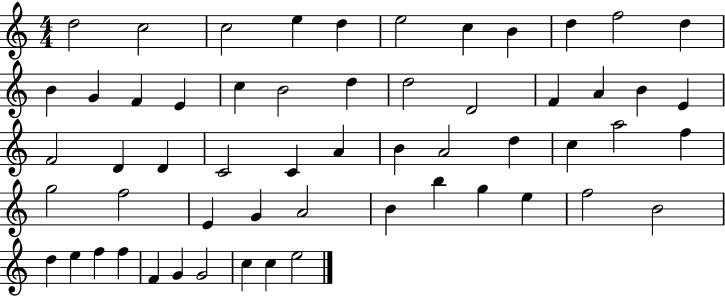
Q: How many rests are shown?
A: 0